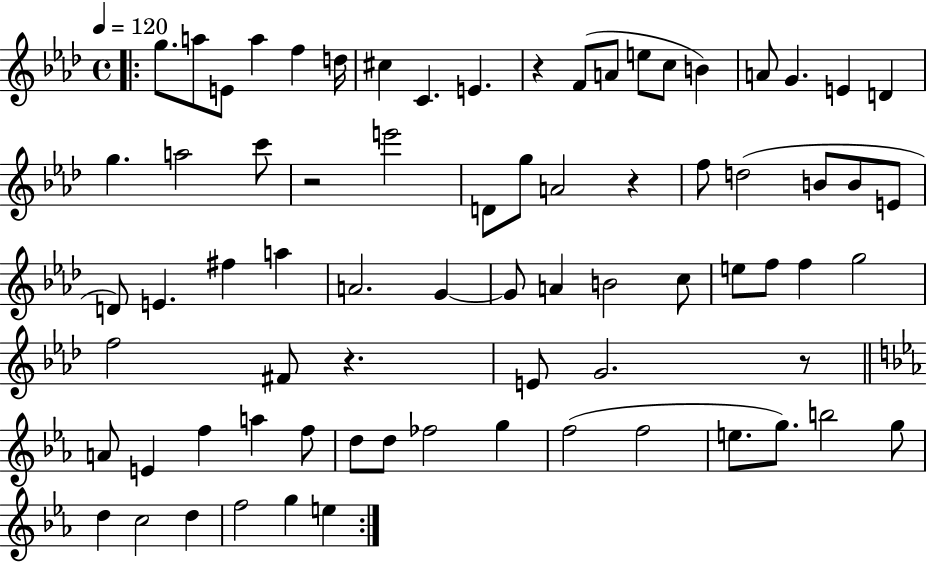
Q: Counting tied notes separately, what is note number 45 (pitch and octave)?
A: F5